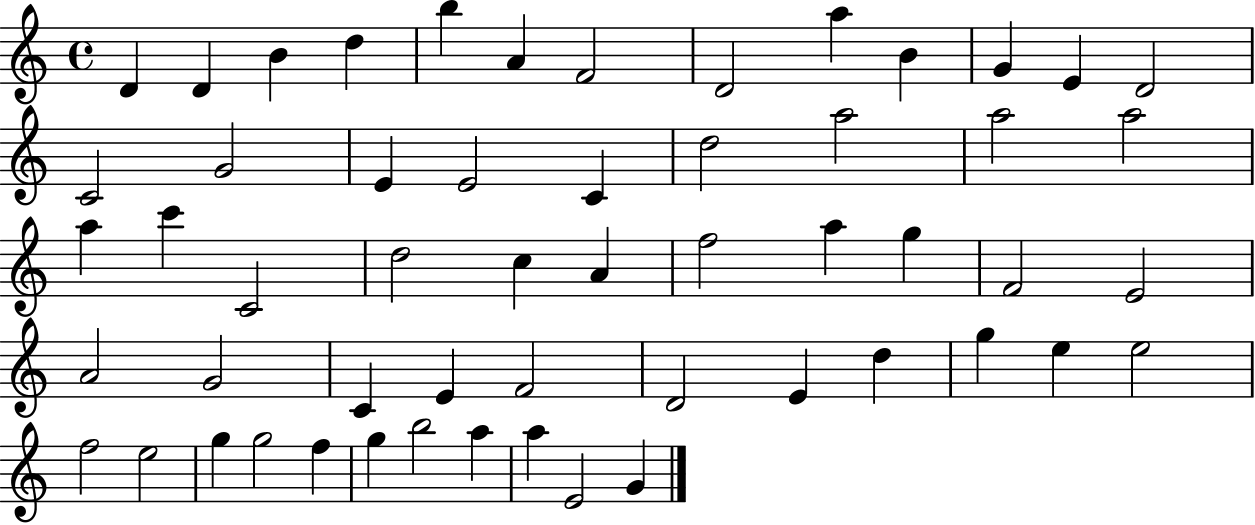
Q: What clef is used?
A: treble